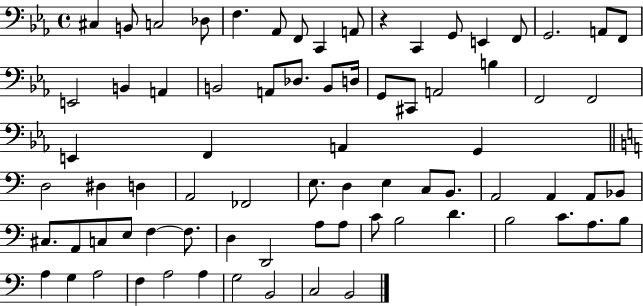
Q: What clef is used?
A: bass